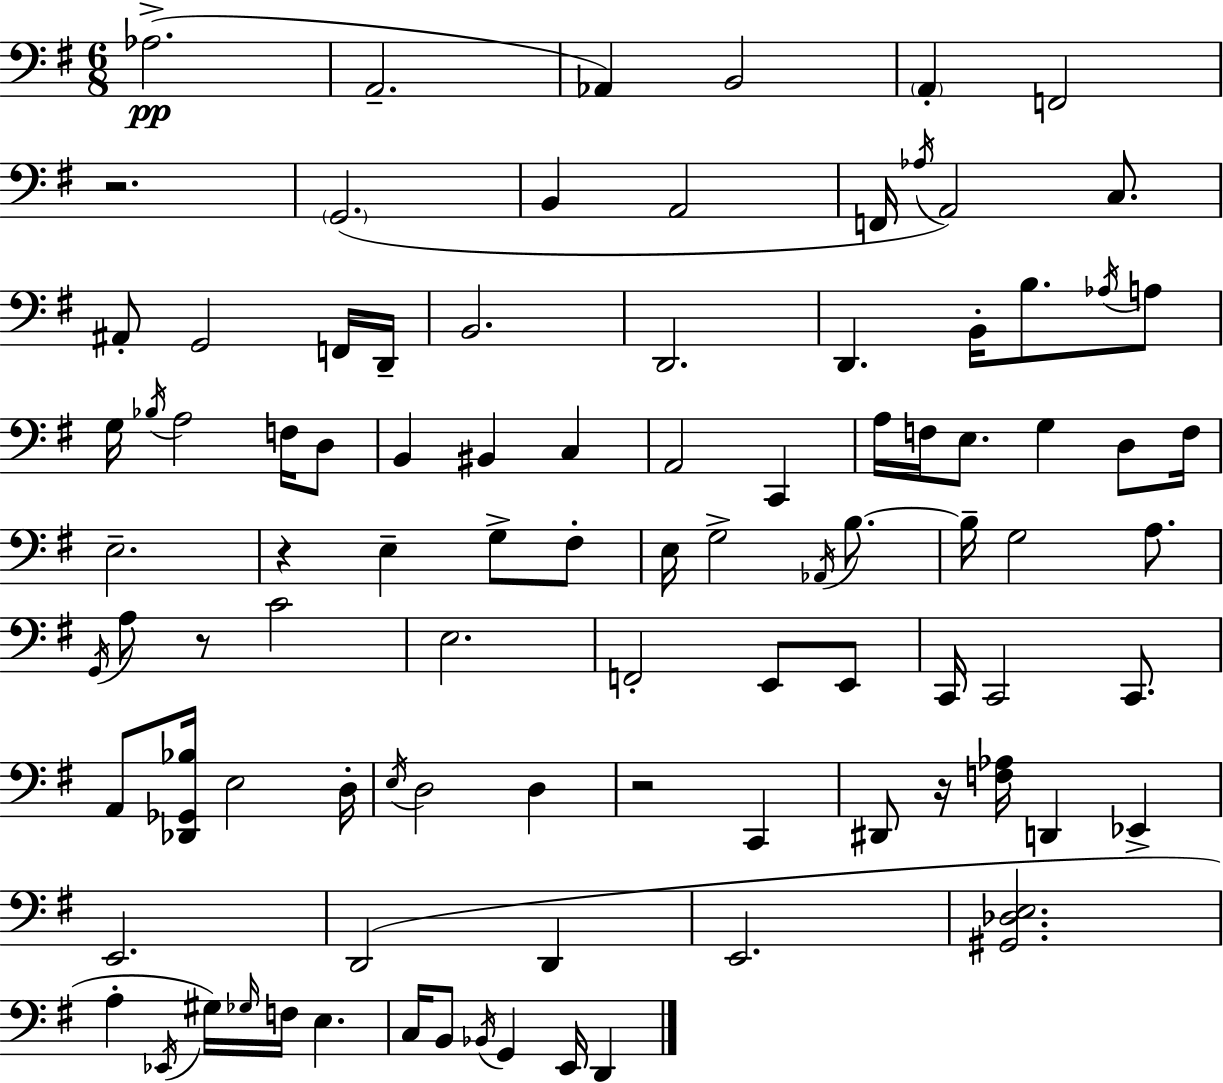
X:1
T:
M:6/8
L:1/8
K:Em clef=bass
(!pp!!accent!_A,6 | !tenuto!A,,6 | _A,,2) B,,4 | .A,,2 =F,,4 |
z6 | (G,,6 | B,,2 A,,4 | =F,,/2 {/_A,/2} =A,,4) C,3/2 |
.^A,, G,,4 =F,,/2 !tenuto!D,,/2 | B,,6 | D,,6 | D,,3 .B,,/2 B,3/2 {/_A,/2} =A, |
G,/2 {/_B,/2} A,4 =F,/2 D, | B,,2 ^B,,2 C,2 | A,,4 C,,2 | A,/2 =F,/2 E,3/2 G,2 D, =F,/2 |
!tenuto!E,6 | z2 !tenuto!E,2 !accent!G, .F, | E,/2 !accent!G,4 {/_A,,/2} B,3/2- | !tenuto!B,/2 G,4 A,3/2 |
{/G,,/2} A, z C4 | E,6 | .=F,,4 E,, E,, | C,,/2 C,,4 C,,3/2 |
A,, [_D,,_G,,_B,]/2 E,4 .=D,/2 | {/E,/2} D,4 D,2 | z4 C,,2 | ^D,, z/2 [=F,_A,]/2 =D,,2 !accent!_E,,2 |
E,,6 | (D,,4 D,,2 | E,,6 | [^G,,_D,E,]6 |
.A,2 {/_E,,/2} ^G,/2) {_G,/2} =F,/2 =E,3 | C,/2 B,, {/_B,,/2} G,,2 E,,/2 D,,2 |]